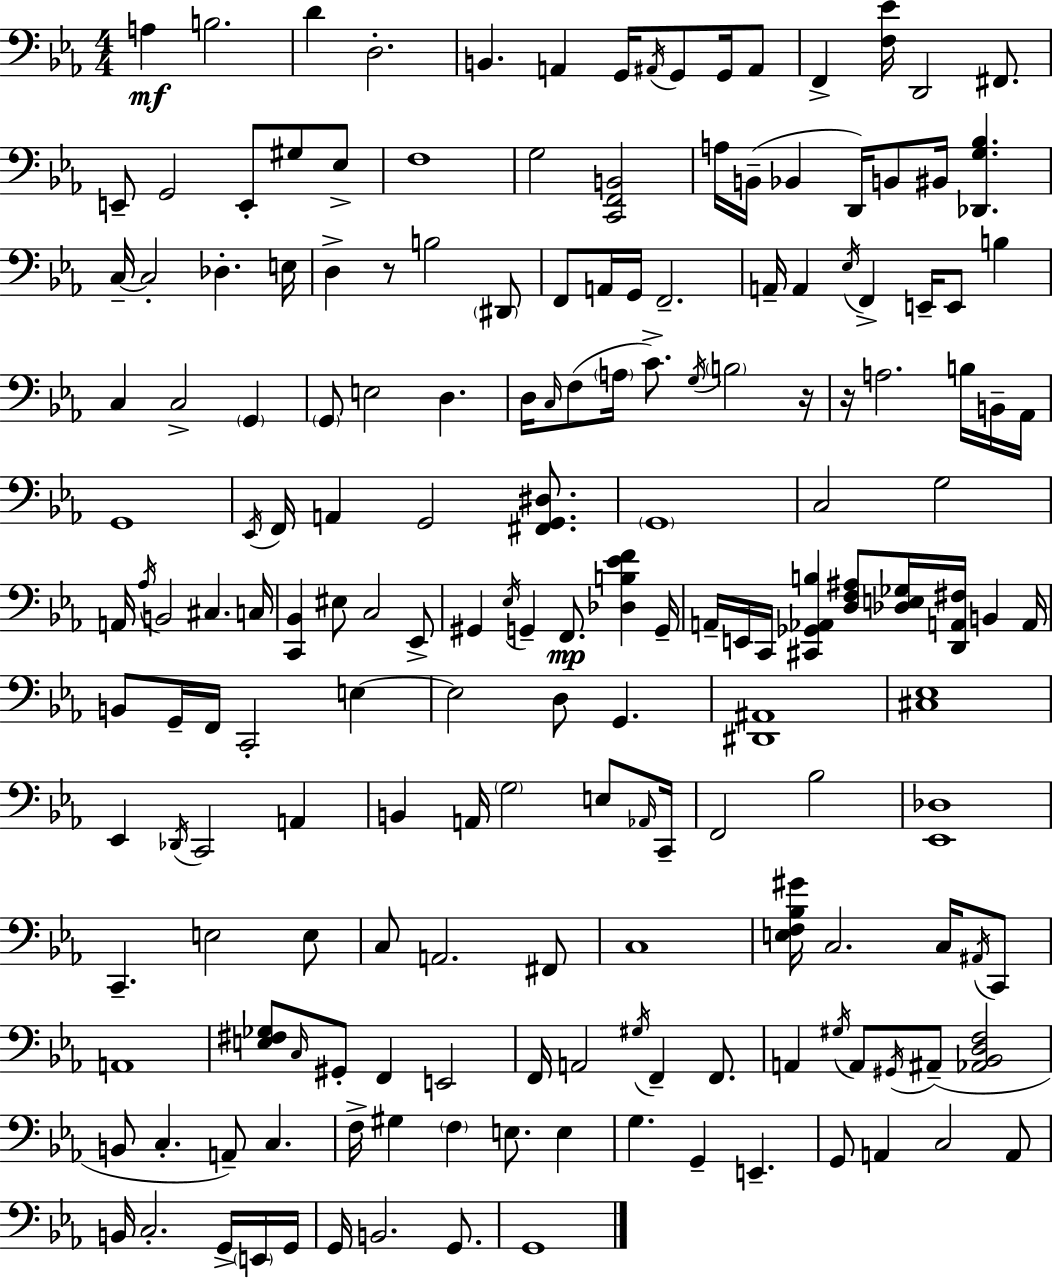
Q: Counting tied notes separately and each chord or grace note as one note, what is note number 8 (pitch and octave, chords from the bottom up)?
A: A#2